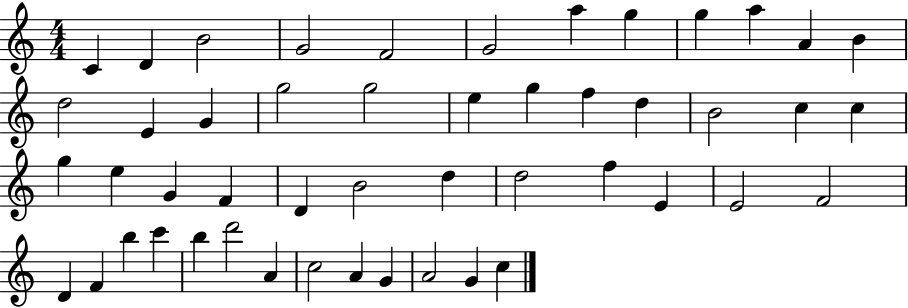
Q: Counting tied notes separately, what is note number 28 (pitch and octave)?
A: F4